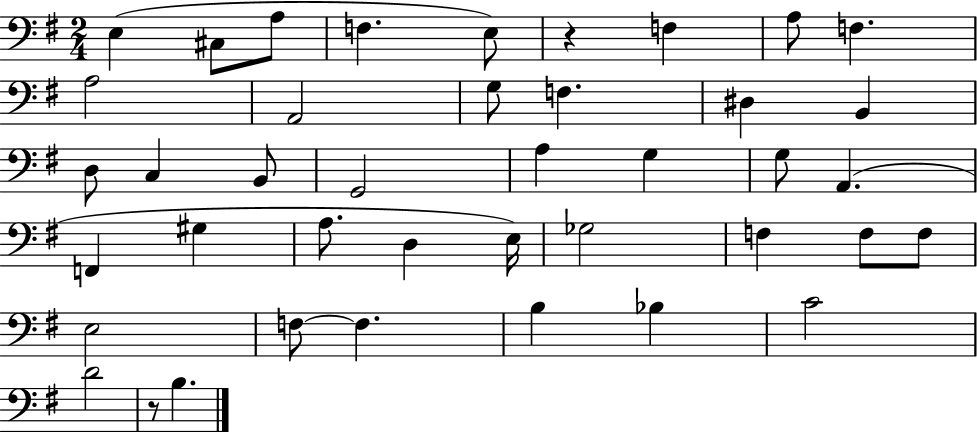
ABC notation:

X:1
T:
M:2/4
L:1/8
K:G clef=bass
(E,2 ^C, A, | =F,3 E,) | z2 =F,2 | A, =F,3 |
A,4 | A,,4 | G, =F,3 | ^D,2 B,,2 |
D, C,2 B,, | G,,4 | A,2 G,2 | G, (A,,3 |
=F,,2 ^G,2 | A,3/2 D,2 E,/2) | _G,4 | =F,2 =F, =F, |
E,4 | =F,- =F,3 | B,2 _B,2 | C4 |
D4 | z B,3 |]